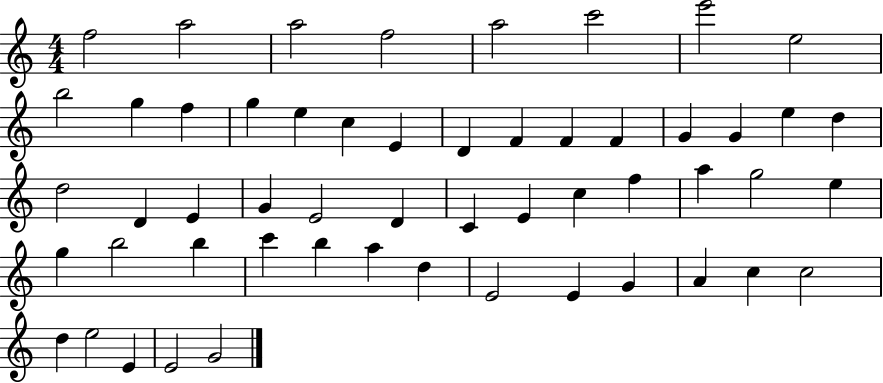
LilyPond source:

{
  \clef treble
  \numericTimeSignature
  \time 4/4
  \key c \major
  f''2 a''2 | a''2 f''2 | a''2 c'''2 | e'''2 e''2 | \break b''2 g''4 f''4 | g''4 e''4 c''4 e'4 | d'4 f'4 f'4 f'4 | g'4 g'4 e''4 d''4 | \break d''2 d'4 e'4 | g'4 e'2 d'4 | c'4 e'4 c''4 f''4 | a''4 g''2 e''4 | \break g''4 b''2 b''4 | c'''4 b''4 a''4 d''4 | e'2 e'4 g'4 | a'4 c''4 c''2 | \break d''4 e''2 e'4 | e'2 g'2 | \bar "|."
}